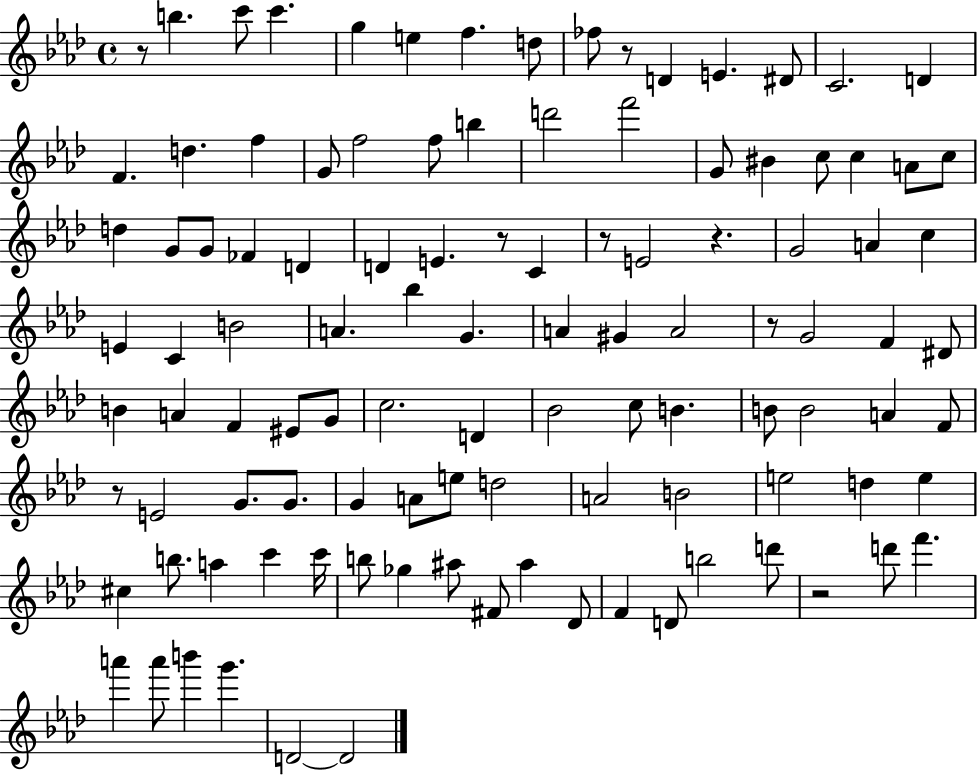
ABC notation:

X:1
T:
M:C
L:1/8
K:Ab
z =b3 c' c'3 | g2 =e2 f3 =d | _f z =D2 =E3 ^D | C6 =D2 |
F3 =d3 f2 | G f4 f =b2 | =d'4 f'4 | G ^B2 c c2 =A c |
=d2 G G _F2 =D2 | =D2 =E3 z C2 | z =E4 z3 | G4 =A2 c2 |
=E2 C2 =B4 | =A3 b2 G3 | =A2 ^G2 =A4 | z G4 F2 ^D |
=B2 =A2 F2 ^E G | c6 =D2 | B4 c =B3 | =B =B4 =A2 F |
z =E4 G3/2 G3/2 | G2 =A =e =d4 | =A4 =B4 | =e4 =d2 =e2 |
^c2 =b3/2 =a2 =c'2 =c'/2 | =b _g2 ^a ^F ^a2 D | F2 =D =b4 =d' | z4 =d' f'3 |
=a'2 =a' =b'2 g'3 | =D4- =D4 |]